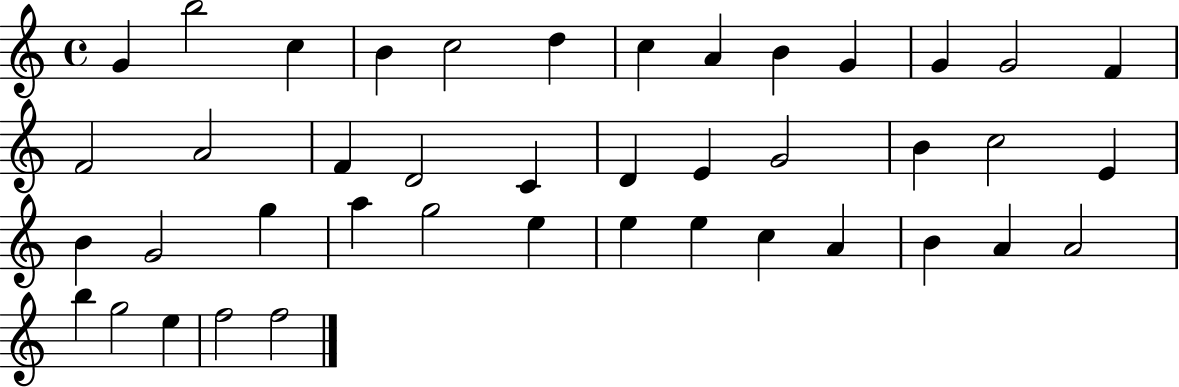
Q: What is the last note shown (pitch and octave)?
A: F5